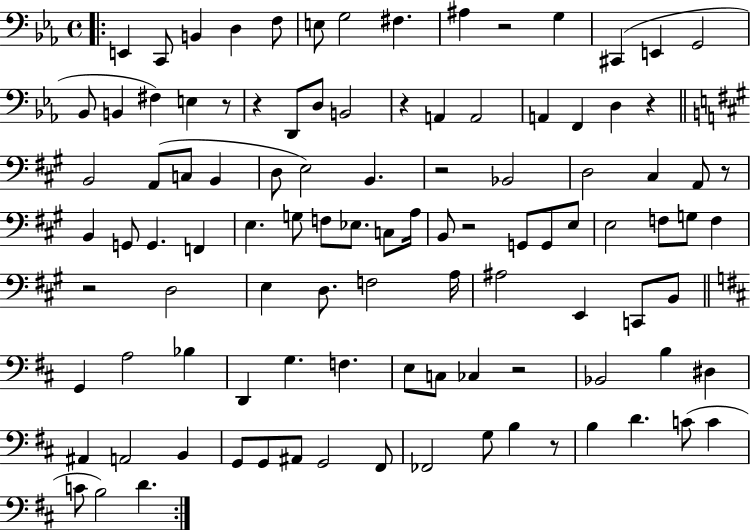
E2/q C2/e B2/q D3/q F3/e E3/e G3/h F#3/q. A#3/q R/h G3/q C#2/q E2/q G2/h Bb2/e B2/q F#3/q E3/q R/e R/q D2/e D3/e B2/h R/q A2/q A2/h A2/q F2/q D3/q R/q B2/h A2/e C3/e B2/q D3/e E3/h B2/q. R/h Bb2/h D3/h C#3/q A2/e R/e B2/q G2/e G2/q. F2/q E3/q. G3/e F3/e Eb3/e. C3/e A3/s B2/e R/h G2/e G2/e E3/e E3/h F3/e G3/e F3/q R/h D3/h E3/q D3/e. F3/h A3/s A#3/h E2/q C2/e B2/e G2/q A3/h Bb3/q D2/q G3/q. F3/q. E3/e C3/e Cb3/q R/h Bb2/h B3/q D#3/q A#2/q A2/h B2/q G2/e G2/e A#2/e G2/h F#2/e Fb2/h G3/e B3/q R/e B3/q D4/q. C4/e C4/q C4/e B3/h D4/q.